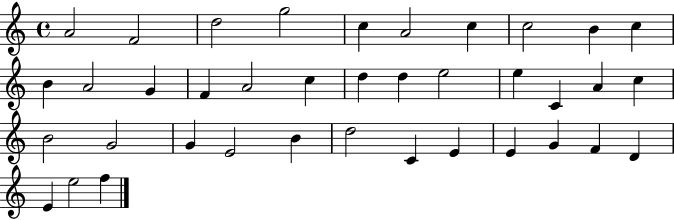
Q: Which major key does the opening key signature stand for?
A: C major